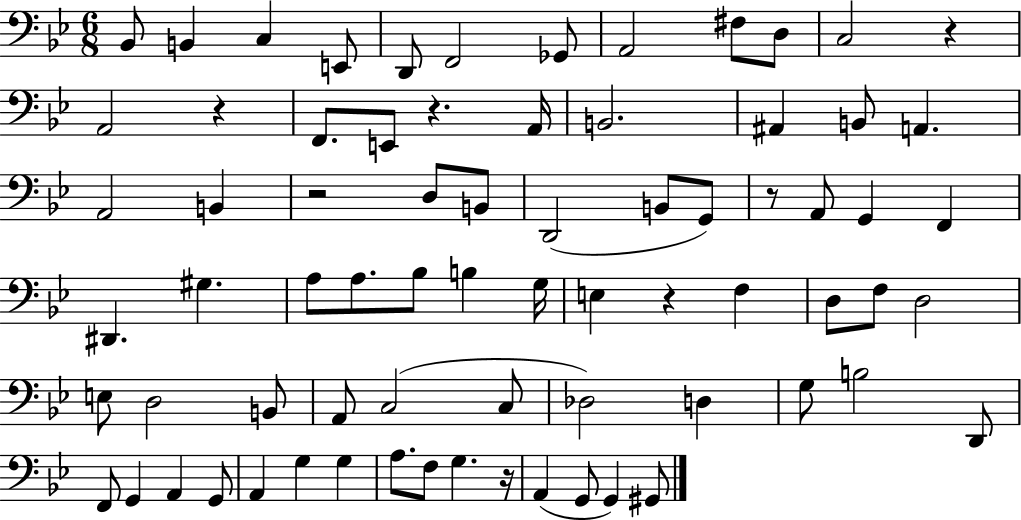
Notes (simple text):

Bb2/e B2/q C3/q E2/e D2/e F2/h Gb2/e A2/h F#3/e D3/e C3/h R/q A2/h R/q F2/e. E2/e R/q. A2/s B2/h. A#2/q B2/e A2/q. A2/h B2/q R/h D3/e B2/e D2/h B2/e G2/e R/e A2/e G2/q F2/q D#2/q. G#3/q. A3/e A3/e. Bb3/e B3/q G3/s E3/q R/q F3/q D3/e F3/e D3/h E3/e D3/h B2/e A2/e C3/h C3/e Db3/h D3/q G3/e B3/h D2/e F2/e G2/q A2/q G2/e A2/q G3/q G3/q A3/e. F3/e G3/q. R/s A2/q G2/e G2/q G#2/e